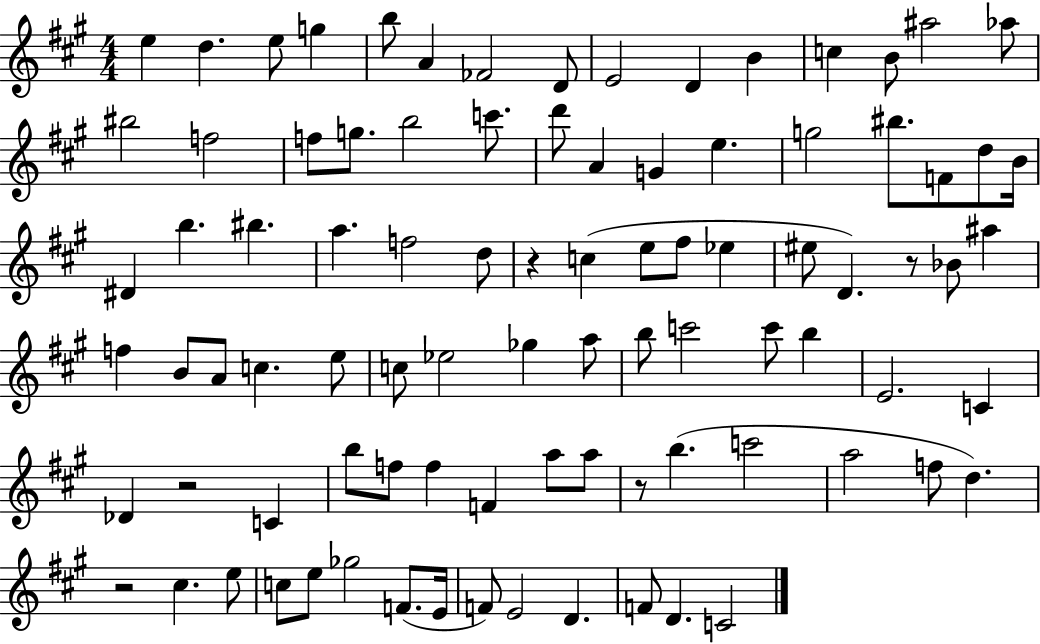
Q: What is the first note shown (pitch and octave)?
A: E5